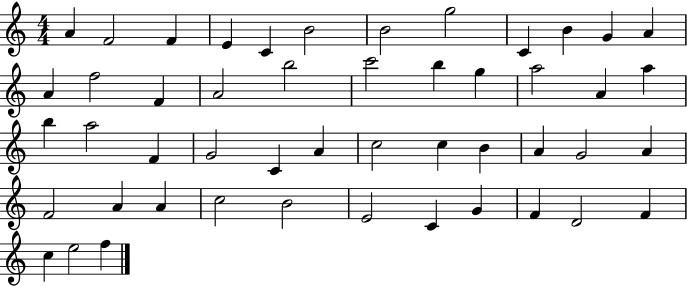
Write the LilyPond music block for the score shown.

{
  \clef treble
  \numericTimeSignature
  \time 4/4
  \key c \major
  a'4 f'2 f'4 | e'4 c'4 b'2 | b'2 g''2 | c'4 b'4 g'4 a'4 | \break a'4 f''2 f'4 | a'2 b''2 | c'''2 b''4 g''4 | a''2 a'4 a''4 | \break b''4 a''2 f'4 | g'2 c'4 a'4 | c''2 c''4 b'4 | a'4 g'2 a'4 | \break f'2 a'4 a'4 | c''2 b'2 | e'2 c'4 g'4 | f'4 d'2 f'4 | \break c''4 e''2 f''4 | \bar "|."
}